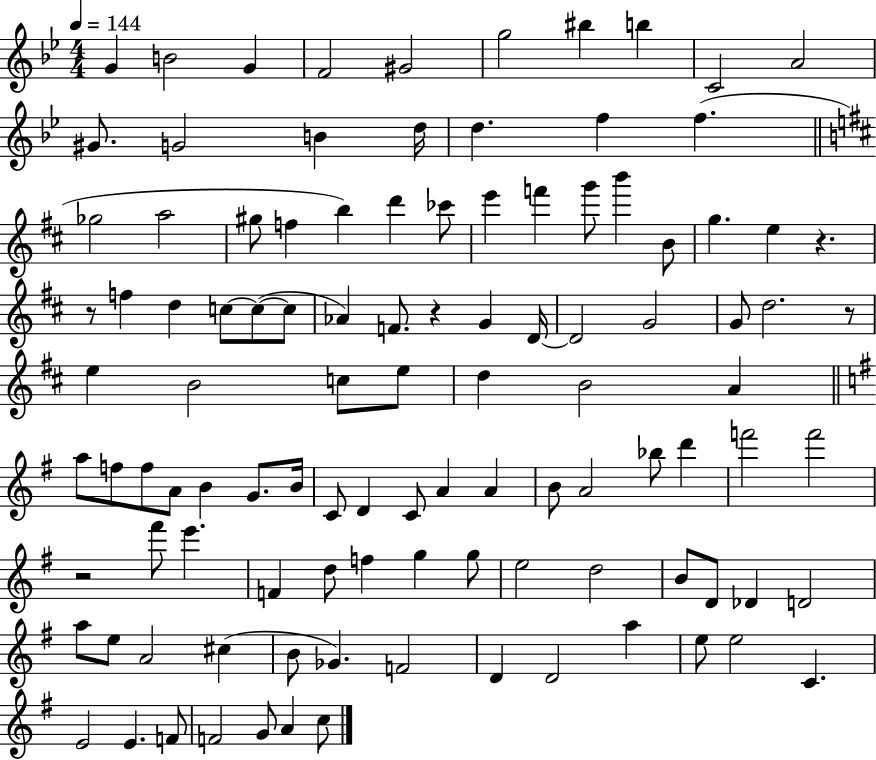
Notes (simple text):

G4/q B4/h G4/q F4/h G#4/h G5/h B#5/q B5/q C4/h A4/h G#4/e. G4/h B4/q D5/s D5/q. F5/q F5/q. Gb5/h A5/h G#5/e F5/q B5/q D6/q Cb6/e E6/q F6/q G6/e B6/q B4/e G5/q. E5/q R/q. R/e F5/q D5/q C5/e C5/e C5/e Ab4/q F4/e. R/q G4/q D4/s D4/h G4/h G4/e D5/h. R/e E5/q B4/h C5/e E5/e D5/q B4/h A4/q A5/e F5/e F5/e A4/e B4/q G4/e. B4/s C4/e D4/q C4/e A4/q A4/q B4/e A4/h Bb5/e D6/q F6/h F6/h R/h F#6/e E6/q. F4/q D5/e F5/q G5/q G5/e E5/h D5/h B4/e D4/e Db4/q D4/h A5/e E5/e A4/h C#5/q B4/e Gb4/q. F4/h D4/q D4/h A5/q E5/e E5/h C4/q. E4/h E4/q. F4/e F4/h G4/e A4/q C5/e